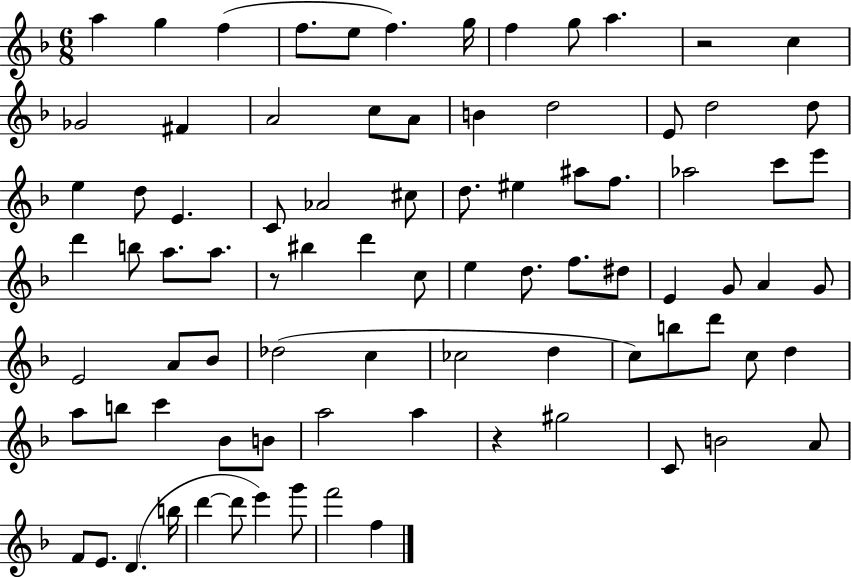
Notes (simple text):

A5/q G5/q F5/q F5/e. E5/e F5/q. G5/s F5/q G5/e A5/q. R/h C5/q Gb4/h F#4/q A4/h C5/e A4/e B4/q D5/h E4/e D5/h D5/e E5/q D5/e E4/q. C4/e Ab4/h C#5/e D5/e. E#5/q A#5/e F5/e. Ab5/h C6/e E6/e D6/q B5/e A5/e. A5/e. R/e B#5/q D6/q C5/e E5/q D5/e. F5/e. D#5/e E4/q G4/e A4/q G4/e E4/h A4/e Bb4/e Db5/h C5/q Cb5/h D5/q C5/e B5/e D6/e C5/e D5/q A5/e B5/e C6/q Bb4/e B4/e A5/h A5/q R/q G#5/h C4/e B4/h A4/e F4/e E4/e. D4/q. B5/s D6/q D6/e E6/q G6/e F6/h F5/q